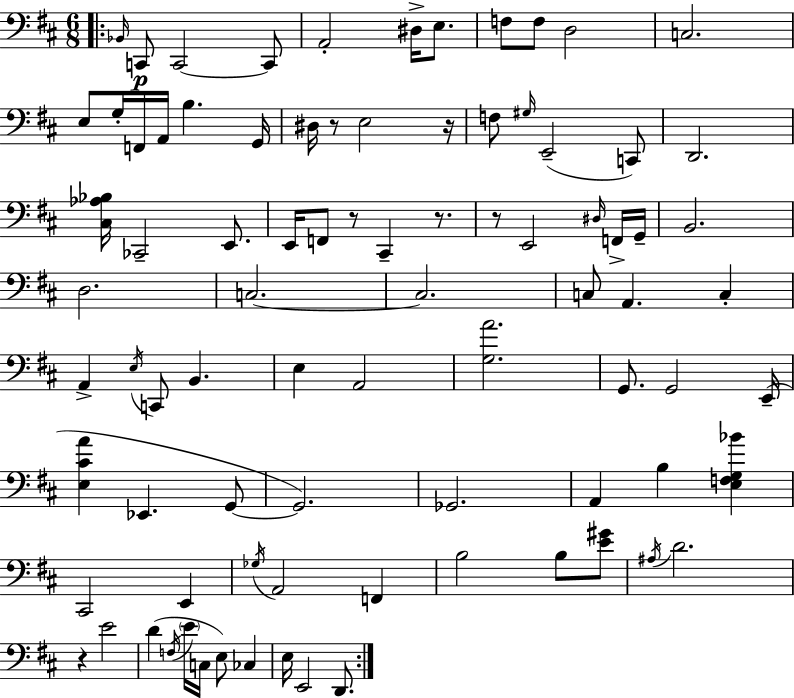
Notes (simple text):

{Bb2/s} C2/e C2/h C2/e A2/h D#3/s E3/e. F3/e F3/e D3/h C3/h. E3/e G3/s F2/s A2/s B3/q. G2/s D#3/s R/e E3/h R/s F3/e {G#3/s} E2/h C2/e D2/h. [C#3,Ab3,Bb3]/s Cb2/h E2/e. E2/s F2/e R/e C#2/q R/e. R/e E2/h {D#3/s} F2/s G2/s B2/h. D3/h. C3/h. C3/h. C3/e A2/q. C3/q A2/q {E3/s} C2/e B2/q. E3/q A2/h [G3,A4]/h. G2/e. G2/h E2/s [E3,C#4,A4]/q Eb2/q. G2/e G2/h. Gb2/h. A2/q B3/q [E3,F3,G3,Bb4]/q C#2/h E2/q {Gb3/s} A2/h F2/q B3/h B3/e [E4,G#4]/e {A#3/s} D4/h. R/q E4/h D4/q {F3/s} E4/s C3/s E3/e Cb3/q E3/s E2/h D2/e.